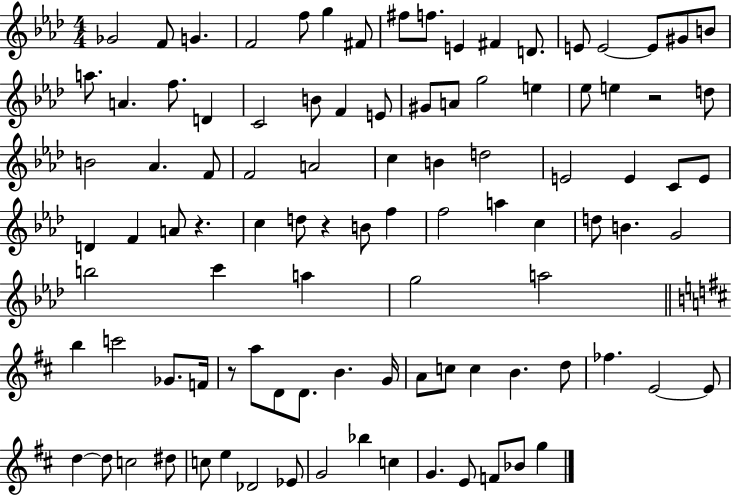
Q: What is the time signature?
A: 4/4